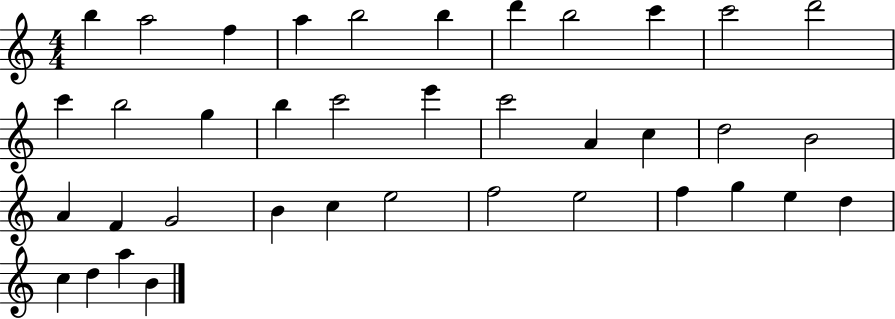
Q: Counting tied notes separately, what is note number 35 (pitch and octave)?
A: C5